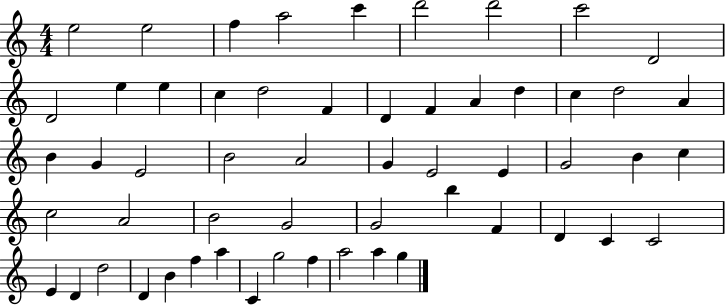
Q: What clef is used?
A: treble